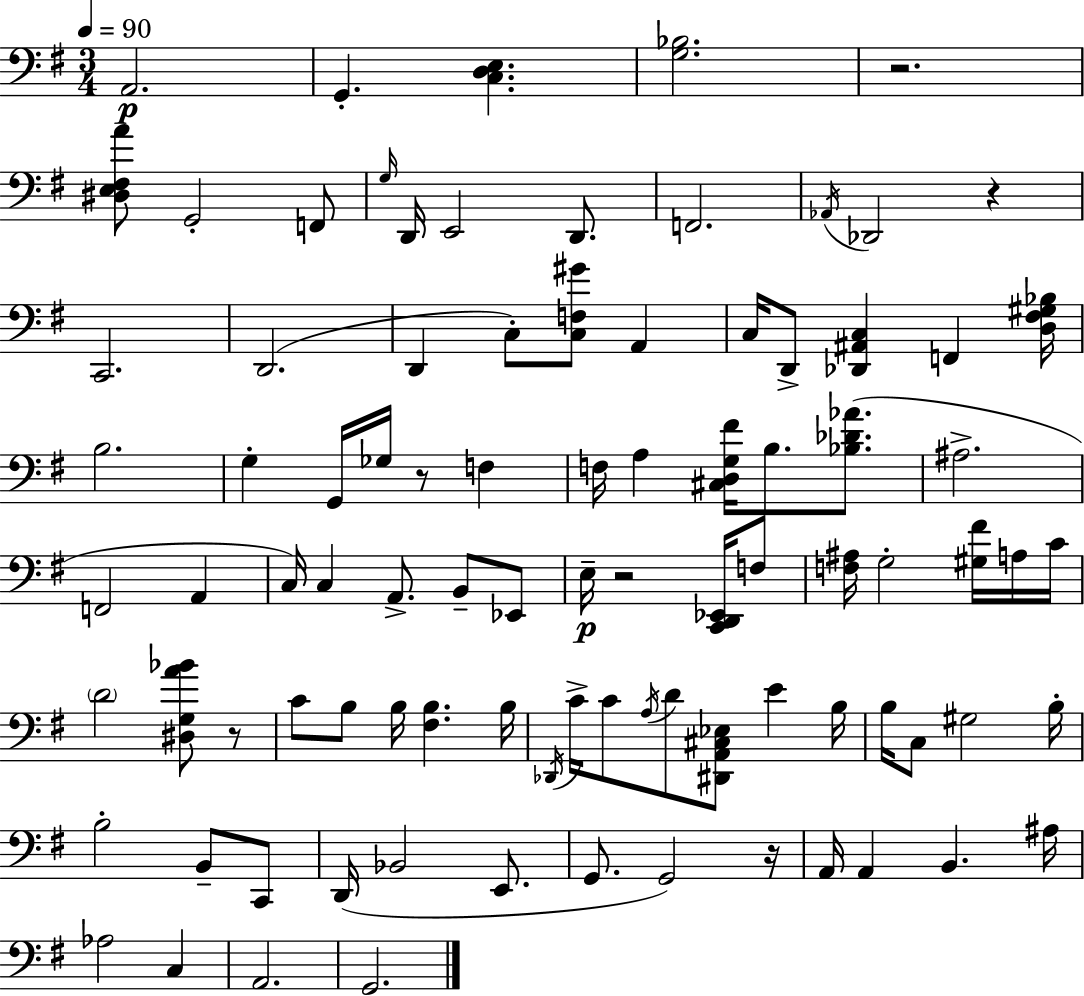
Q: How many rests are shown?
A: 6